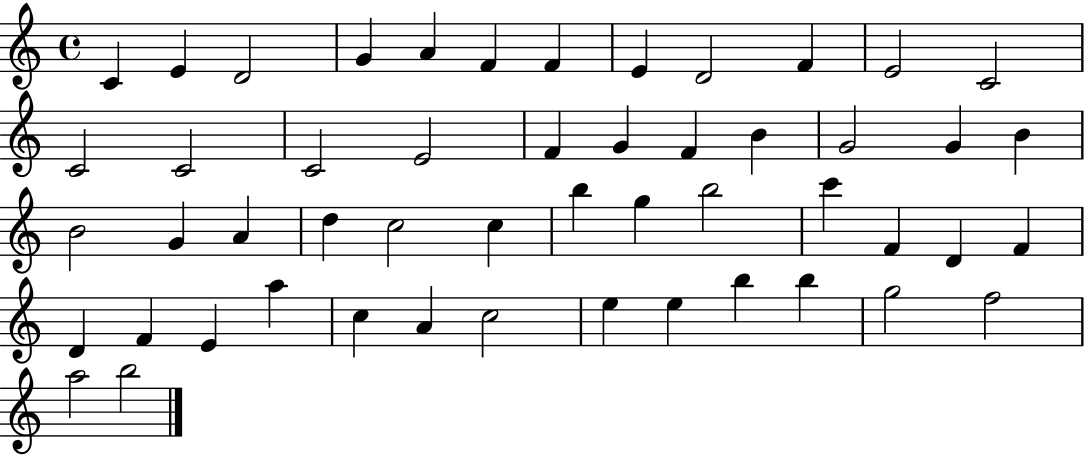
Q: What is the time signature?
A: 4/4